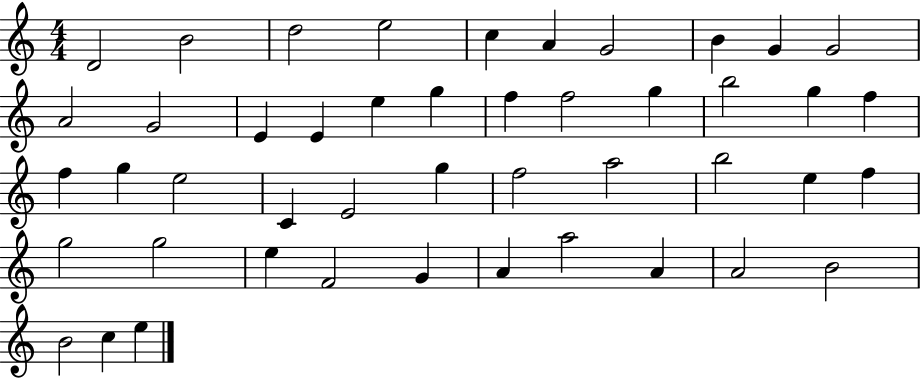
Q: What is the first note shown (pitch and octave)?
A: D4